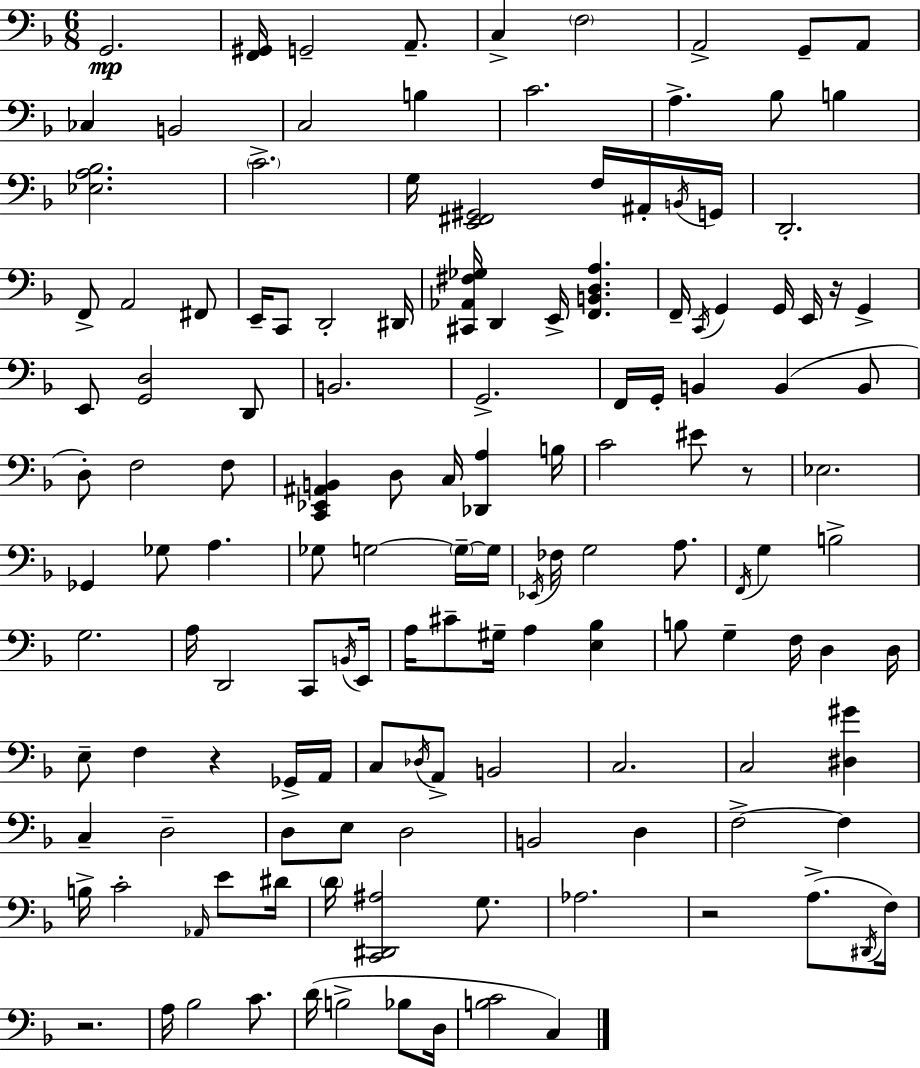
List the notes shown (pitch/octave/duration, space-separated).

G2/h. [F2,G#2]/s G2/h A2/e. C3/q F3/h A2/h G2/e A2/e Cb3/q B2/h C3/h B3/q C4/h. A3/q. Bb3/e B3/q [Eb3,A3,Bb3]/h. C4/h. G3/s [E2,F#2,G#2]/h F3/s A#2/s {B2/s} G2/s D2/h. F2/e A2/h F#2/e E2/s C2/e D2/h D#2/s [C#2,Ab2,F#3,Gb3]/s D2/q E2/s [F2,B2,D3,A3]/q. F2/s {C2/s} G2/q G2/s E2/s R/s G2/q E2/e [G2,D3]/h D2/e B2/h. G2/h. F2/s G2/s B2/q B2/q B2/e D3/e F3/h F3/e [C2,Eb2,A#2,B2]/q D3/e C3/s [Db2,A3]/q B3/s C4/h E#4/e R/e Eb3/h. Gb2/q Gb3/e A3/q. Gb3/e G3/h G3/s G3/s {Eb2/s} Fb3/s G3/h A3/e. {F2/s} G3/q B3/h G3/h. A3/s D2/h C2/e {B2/s} E2/s A3/s C#4/e G#3/s A3/q [E3,Bb3]/q B3/e G3/q F3/s D3/q D3/s E3/e F3/q R/q Gb2/s A2/s C3/e {Db3/s} A2/e B2/h C3/h. C3/h [D#3,G#4]/q C3/q D3/h D3/e E3/e D3/h B2/h D3/q F3/h F3/q B3/s C4/h {Ab2/s} E4/e D#4/s D4/s [C2,D#2,A#3]/h G3/e. Ab3/h. R/h A3/e. {D#2/s} F3/s R/h. A3/s Bb3/h C4/e. D4/s B3/h Bb3/e D3/s [B3,C4]/h C3/q